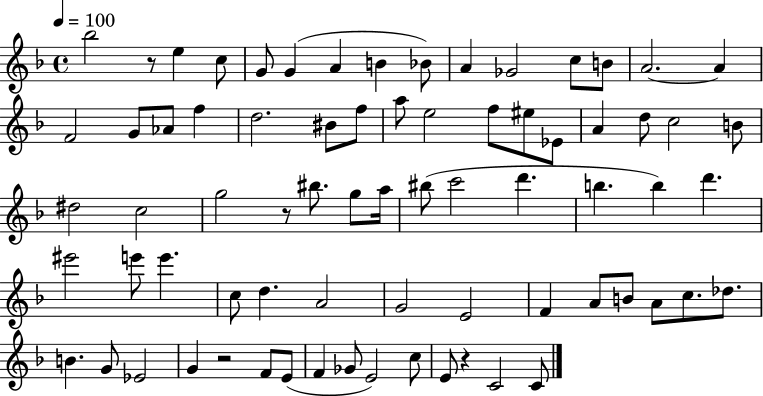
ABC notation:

X:1
T:
M:C
L:1/8
Q:1/4=100
K:F
b4 z e2 c | G (G2 A2 =B2 _B) | A2 _G4 c =B | A6- A2 |
F4 G _A f2 | d6 ^B f | a e4 f ^e _E | A2 d c4 =B |
^d4 c4 | g4 z ^b3/2 g a/2 | (^b c'4 d'3 | =b3 =b2) d'3 |
^e'4 =e' =e'3 | c d3 A4 | G4 E4 | F2 A =B A c3/2 _d3/2 |
=B3 G _E4 | G2 z4 F (E | F2 _G E4) c | E z2 C4 C |]